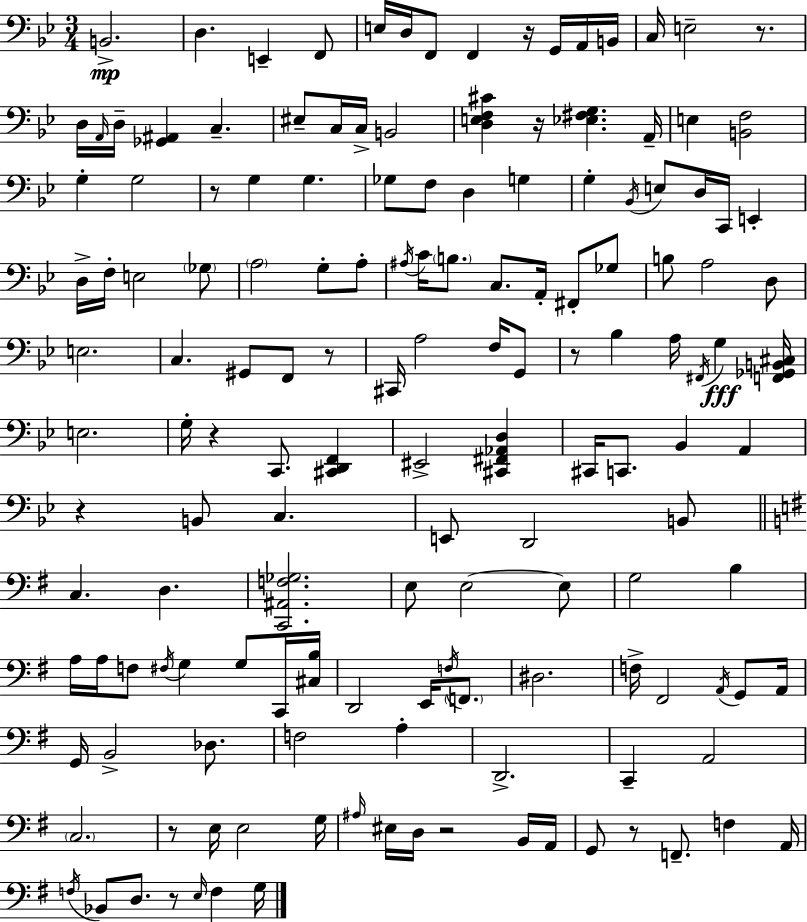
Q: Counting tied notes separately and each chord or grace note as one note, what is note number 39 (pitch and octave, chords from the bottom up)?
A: D3